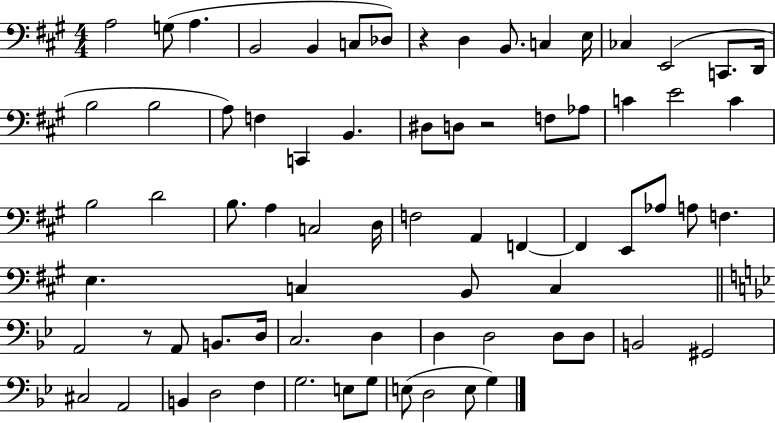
{
  \clef bass
  \numericTimeSignature
  \time 4/4
  \key a \major
  a2 g8( a4. | b,2 b,4 c8 des8) | r4 d4 b,8. c4 e16 | ces4 e,2( c,8. d,16 | \break b2 b2 | a8) f4 c,4 b,4. | dis8 d8 r2 f8 aes8 | c'4 e'2 c'4 | \break b2 d'2 | b8. a4 c2 d16 | f2 a,4 f,4~ | f,4 e,8 aes8 a8 f4. | \break e4. c4 b,8 c4 | \bar "||" \break \key bes \major a,2 r8 a,8 b,8. d16 | c2. d4 | d4 d2 d8 d8 | b,2 gis,2 | \break cis2 a,2 | b,4 d2 f4 | g2. e8 g8 | e8( d2 e8 g4) | \break \bar "|."
}